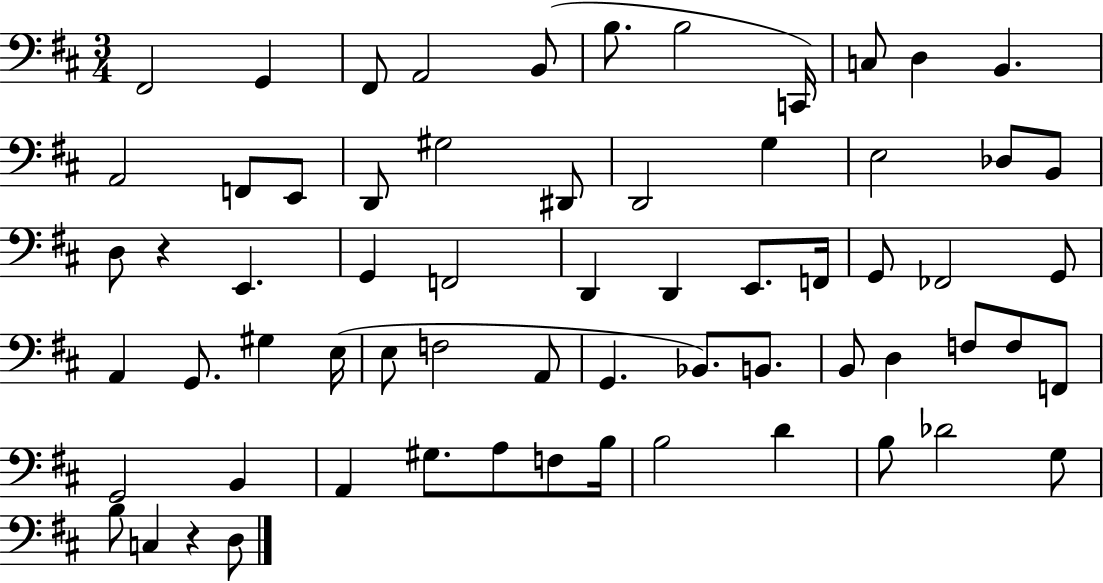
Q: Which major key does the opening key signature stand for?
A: D major